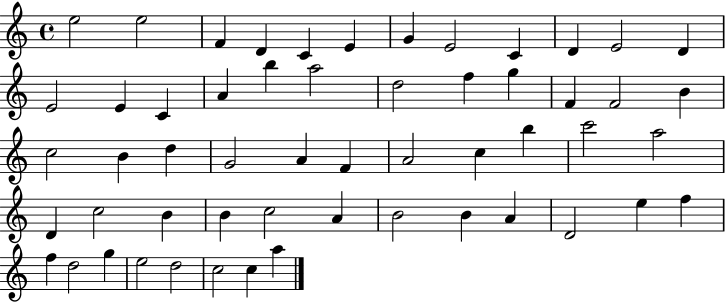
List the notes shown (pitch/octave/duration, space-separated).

E5/h E5/h F4/q D4/q C4/q E4/q G4/q E4/h C4/q D4/q E4/h D4/q E4/h E4/q C4/q A4/q B5/q A5/h D5/h F5/q G5/q F4/q F4/h B4/q C5/h B4/q D5/q G4/h A4/q F4/q A4/h C5/q B5/q C6/h A5/h D4/q C5/h B4/q B4/q C5/h A4/q B4/h B4/q A4/q D4/h E5/q F5/q F5/q D5/h G5/q E5/h D5/h C5/h C5/q A5/q